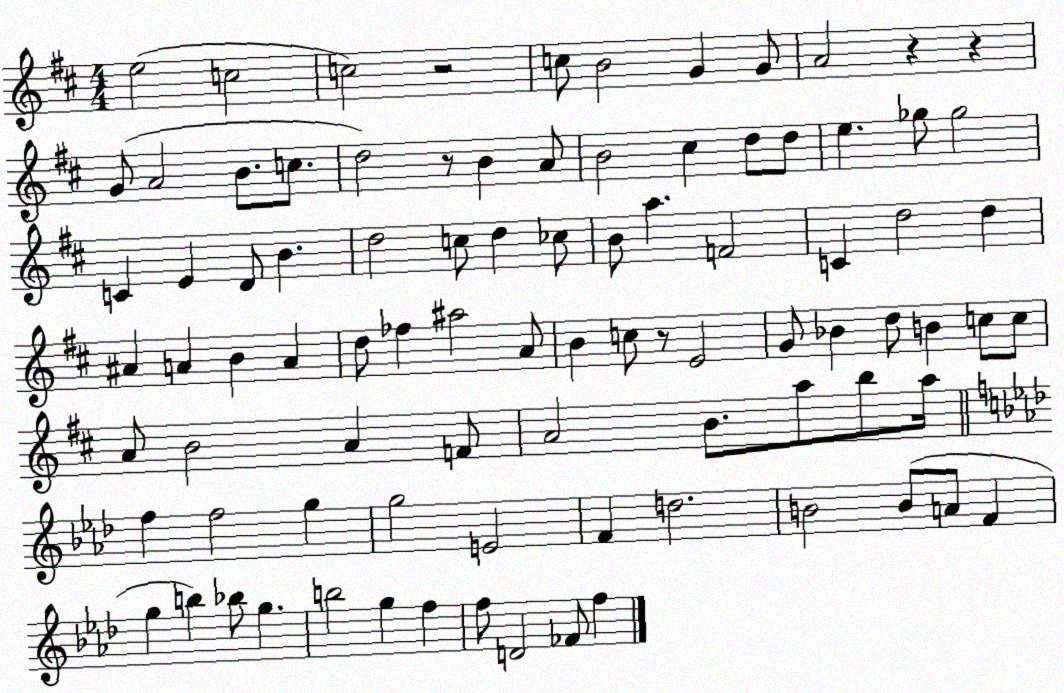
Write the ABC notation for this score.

X:1
T:
M:4/4
L:1/8
K:D
(e4 =c4 | =c4) z4 | =c B4 G2 G | A4 z2 z2 |
(G A4 B3/2 =c3/2 | d4) z B2 A | B4 c2 d d | e3 _g _g4 |
=C2 E2 D B3 | d4 =c d2 _c | B a3 =F4 | =C2 d4 d2 |
^A2 =A2 B2 =A2 | d _f2 ^a4 =A | B2 =c z E4 | G _B2 d =B2 =c =c |
A B4 A2 =F | A4 B3/2 a b a/2 ||
K:Ab
f2 f4 g2 | g4 =E4 | F2 =d6 | =B4 (=B =A F2 |
g2 =b2) _b g3 | =b4 g2 f2 | f =D4 _F =f2 |]